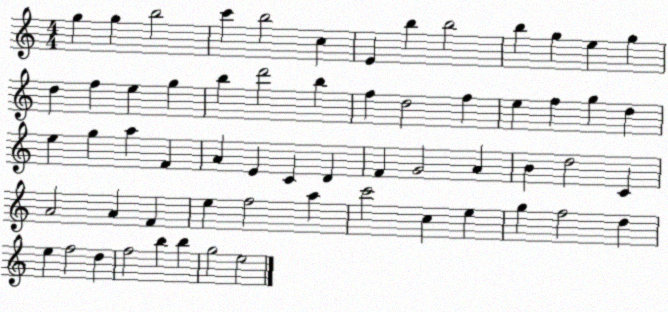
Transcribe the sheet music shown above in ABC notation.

X:1
T:
M:4/4
L:1/8
K:C
g2 g2 b4 | c'2 b4 c2 | E2 b2 b4 | b2 g2 e2 g2 |
d2 f2 e2 g2 | b2 d'4 b2 | f2 d4 f2 | e2 f2 g2 d2 |
e2 g2 a2 F2 | A2 E2 C2 D2 | F2 G4 A2 | B2 d4 C2 |
A4 A2 F2 | e2 f4 a2 | c'4 c2 e2 | g2 f4 d2 |
e2 f4 d2 | f4 b2 b2 | g4 e4 |]